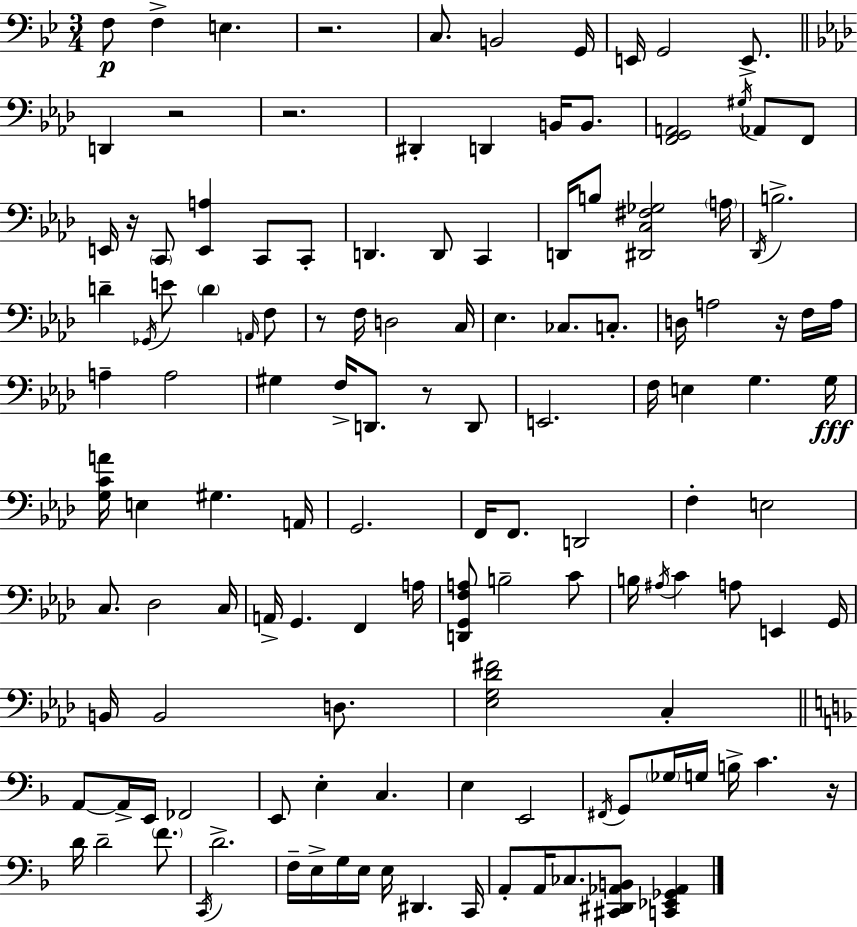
X:1
T:
M:3/4
L:1/8
K:Bb clef=bass
!p!F, !accent!F,2 =E,3 | z6 | C,3/2 =B,,4 G,,/2 | =E,,/2 G,,4 !accent!=E,,3/2 ||
K:Ab clef=bass
=D,,2 z4 | z6 | .^D,,2 =D,,2 =B,,/2 =B,,3/2 | [F,,G,,=A,,]4 {/^G,/2} _A,, F,, |
=E,,/2 z/2 C,, [=E,,=A,]2 C,, .C,, | =D,,3 =D,, C,,2 | =D,,/2 =B, [^D,,C,^F,_G,]4 =A,/2 | {/D,,/2} !accent!=B,6 |
!tenuto!=D2 {/_G,,/2} =E =D2 {=A,,/2} F, | z F,/2 =D,4 C,/2 | E,3 _C,3/2 .=C,3/2 | =D,/2 =A,4 z/2 F,/2 =A,/2 |
!tenuto!=A,2 =A,4 | ^G,2 !accent!F,/2 =D,,3/2 z =D,, | =E,,6 | F,/2 =E,2 G,3 !fff!G,/2 |
[G,C=A]/2 =E,2 ^G,3 =A,,/2 | G,,6 | F,,/2 F,,3/2 =D,,4 | .F,2 =E,4 |
C,3/2 D,4 C,/2 | !accent!=A,,/2 G,,3 F,,2 =A,/2 | [=D,,G,,F,=A,] !tenuto!=B,4 C | =B,/2 {/^A,/2} C2 =A, =E,,2 G,,/2 |
=B,,/2 =B,,4 =D,3/2 | [E,G,D^F]4 .C,2 ||
K:F clef=bass
A,,- !accent!A,,/2 E,,/2 _F,,4 | E,, .E,2 C,3 | E,2 E,,4 | {/^F,,/2} G,, _G,/2 =G,/2 !accent!=B,/2 C3 z/2 |
D/2 !tenuto!D4 F3/2 | {/C,,/2} !accent!D6 | !tenuto!F,/2 !accent!E,/2 G,/2 E,/2 E,/2 ^D,,3 C,,/2 | .A,, A,,/2 _C,3/2 [^C,,^D,,_A,,=B,,] [=C,,_E,,_G,,_A,,]2 |]